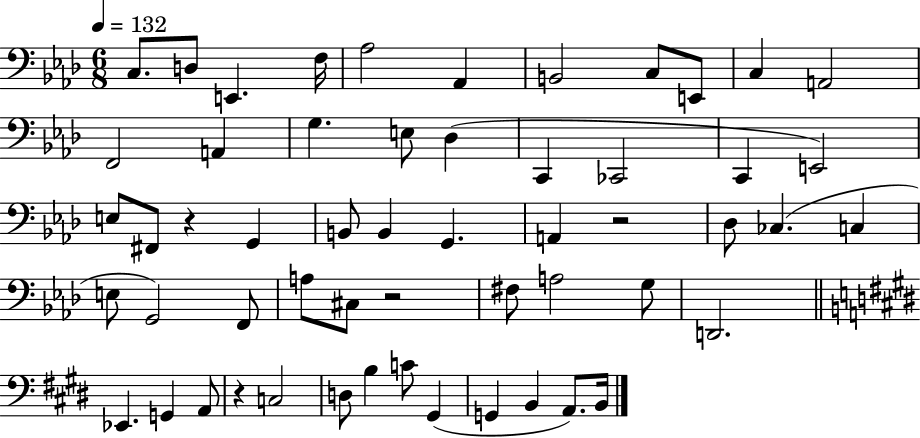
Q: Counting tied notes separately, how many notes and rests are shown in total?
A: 55